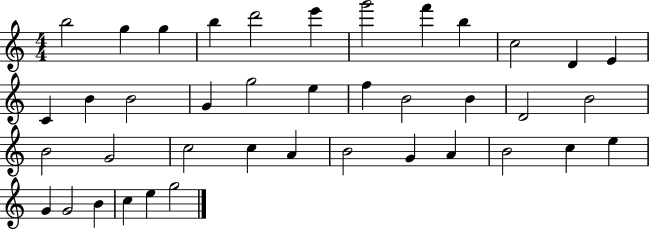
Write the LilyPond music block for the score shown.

{
  \clef treble
  \numericTimeSignature
  \time 4/4
  \key c \major
  b''2 g''4 g''4 | b''4 d'''2 e'''4 | g'''2 f'''4 b''4 | c''2 d'4 e'4 | \break c'4 b'4 b'2 | g'4 g''2 e''4 | f''4 b'2 b'4 | d'2 b'2 | \break b'2 g'2 | c''2 c''4 a'4 | b'2 g'4 a'4 | b'2 c''4 e''4 | \break g'4 g'2 b'4 | c''4 e''4 g''2 | \bar "|."
}